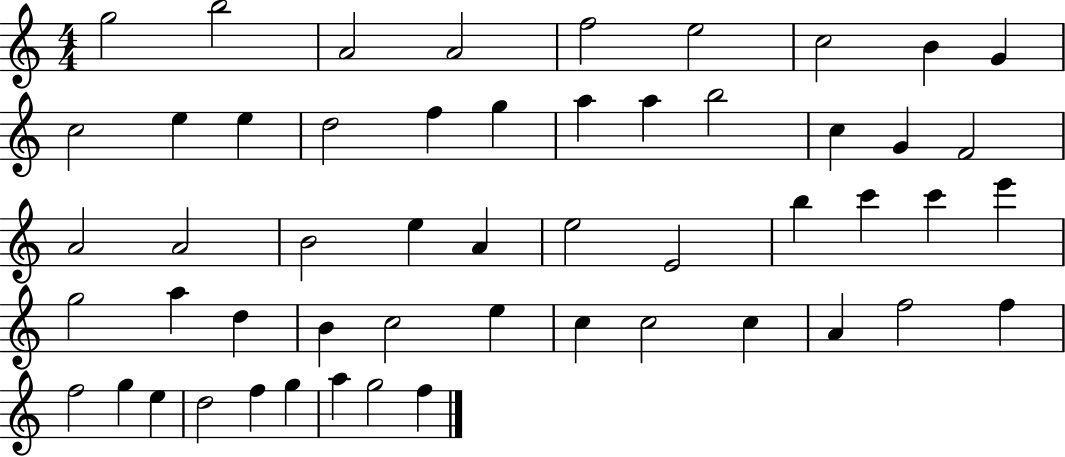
X:1
T:
M:4/4
L:1/8
K:C
g4 b4 | A4 A4 | f4 e4 | c4 B2 G2 |
c4 e2 e2 | d4 f2 g2 | a2 a2 b4 | c2 G2 F4 |
A4 A4 | B4 e2 A2 | e4 E4 | b2 c'2 c'2 e'2 |
g4 a2 d2 | B2 c4 e2 | c2 c4 c2 | A2 f4 f2 |
f4 g2 e2 | d4 f2 g2 | a2 g4 f2 |]